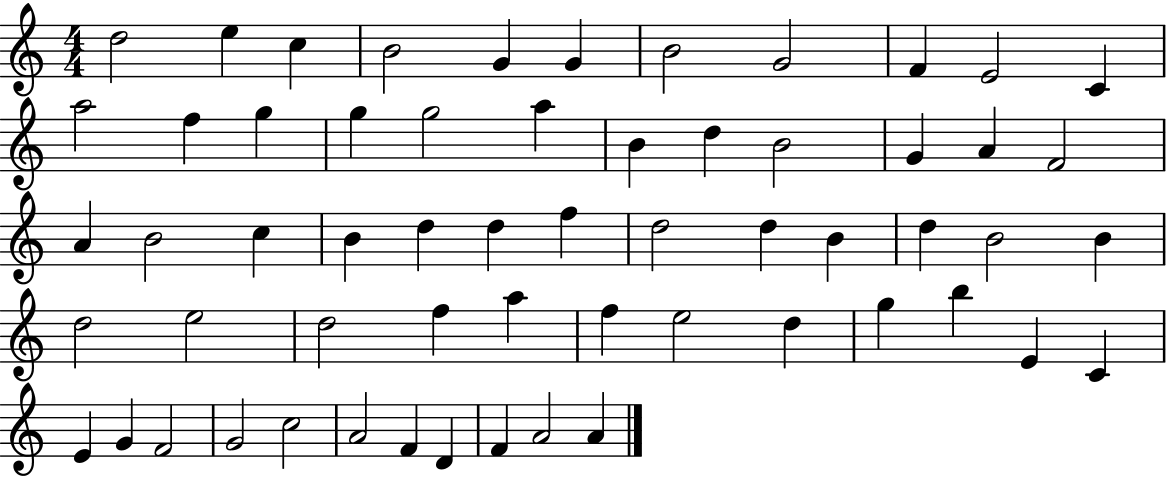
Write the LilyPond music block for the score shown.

{
  \clef treble
  \numericTimeSignature
  \time 4/4
  \key c \major
  d''2 e''4 c''4 | b'2 g'4 g'4 | b'2 g'2 | f'4 e'2 c'4 | \break a''2 f''4 g''4 | g''4 g''2 a''4 | b'4 d''4 b'2 | g'4 a'4 f'2 | \break a'4 b'2 c''4 | b'4 d''4 d''4 f''4 | d''2 d''4 b'4 | d''4 b'2 b'4 | \break d''2 e''2 | d''2 f''4 a''4 | f''4 e''2 d''4 | g''4 b''4 e'4 c'4 | \break e'4 g'4 f'2 | g'2 c''2 | a'2 f'4 d'4 | f'4 a'2 a'4 | \break \bar "|."
}